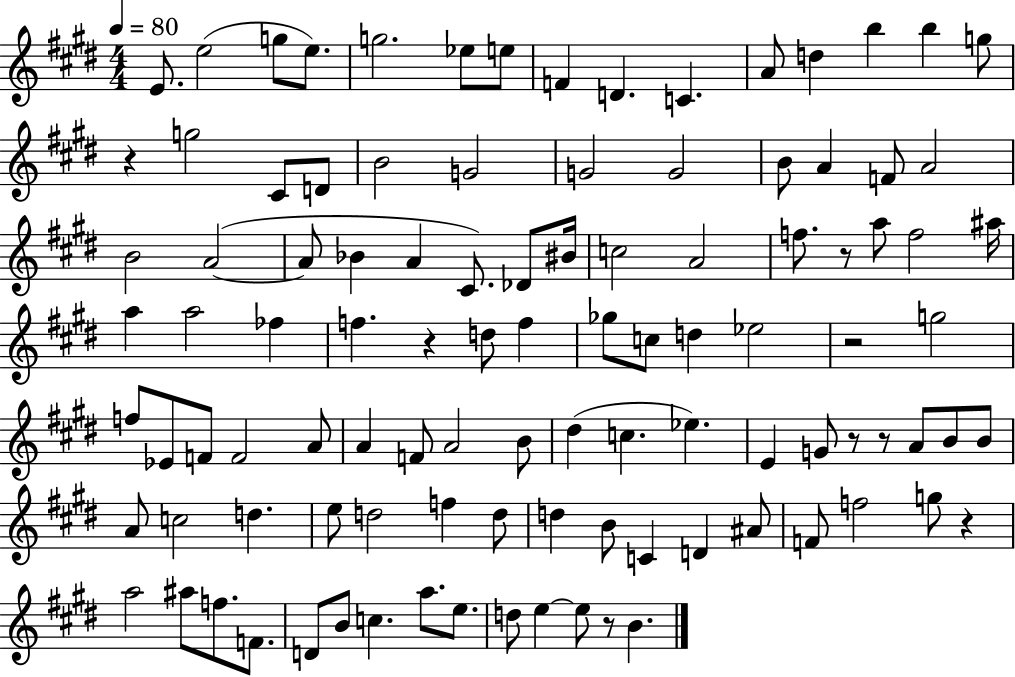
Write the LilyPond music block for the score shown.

{
  \clef treble
  \numericTimeSignature
  \time 4/4
  \key e \major
  \tempo 4 = 80
  e'8. e''2( g''8 e''8.) | g''2. ees''8 e''8 | f'4 d'4. c'4. | a'8 d''4 b''4 b''4 g''8 | \break r4 g''2 cis'8 d'8 | b'2 g'2 | g'2 g'2 | b'8 a'4 f'8 a'2 | \break b'2 a'2~( | a'8 bes'4 a'4 cis'8.) des'8 bis'16 | c''2 a'2 | f''8. r8 a''8 f''2 ais''16 | \break a''4 a''2 fes''4 | f''4. r4 d''8 f''4 | ges''8 c''8 d''4 ees''2 | r2 g''2 | \break f''8 ees'8 f'8 f'2 a'8 | a'4 f'8 a'2 b'8 | dis''4( c''4. ees''4.) | e'4 g'8 r8 r8 a'8 b'8 b'8 | \break a'8 c''2 d''4. | e''8 d''2 f''4 d''8 | d''4 b'8 c'4 d'4 ais'8 | f'8 f''2 g''8 r4 | \break a''2 ais''8 f''8. f'8. | d'8 b'8 c''4. a''8. e''8. | d''8 e''4~ e''8 r8 b'4. | \bar "|."
}